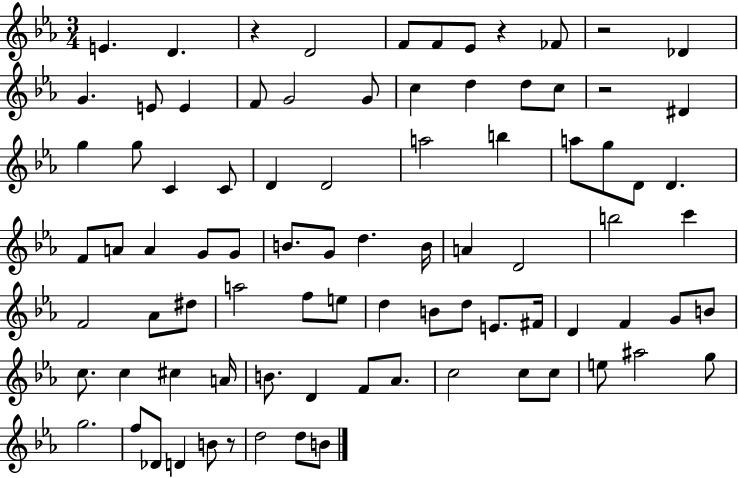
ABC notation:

X:1
T:
M:3/4
L:1/8
K:Eb
=E3 D3 | z2 D4 | F F E z2 _F | z4 _D2 |
G3 =E =E2 | F G4 G | c2 d2 d c | z4 ^D2 |
g2 g C2 C | D2 D4 | =a4 =b2 | =a g D D3 |
F =A =A2 G G | =B3/2 G d3 =B/2 | =A2 D4 | =b4 c'2 |
F4 A ^d | =a4 f =e | d2 =B d =E3/2 ^F/2 | D2 F2 G =B |
c3/2 c2 ^c2 =A/2 | =B3/2 D2 F A3/2 | c4 c c | =e ^a4 g |
g6 | f _D =D2 =B z | d4 d =B |]